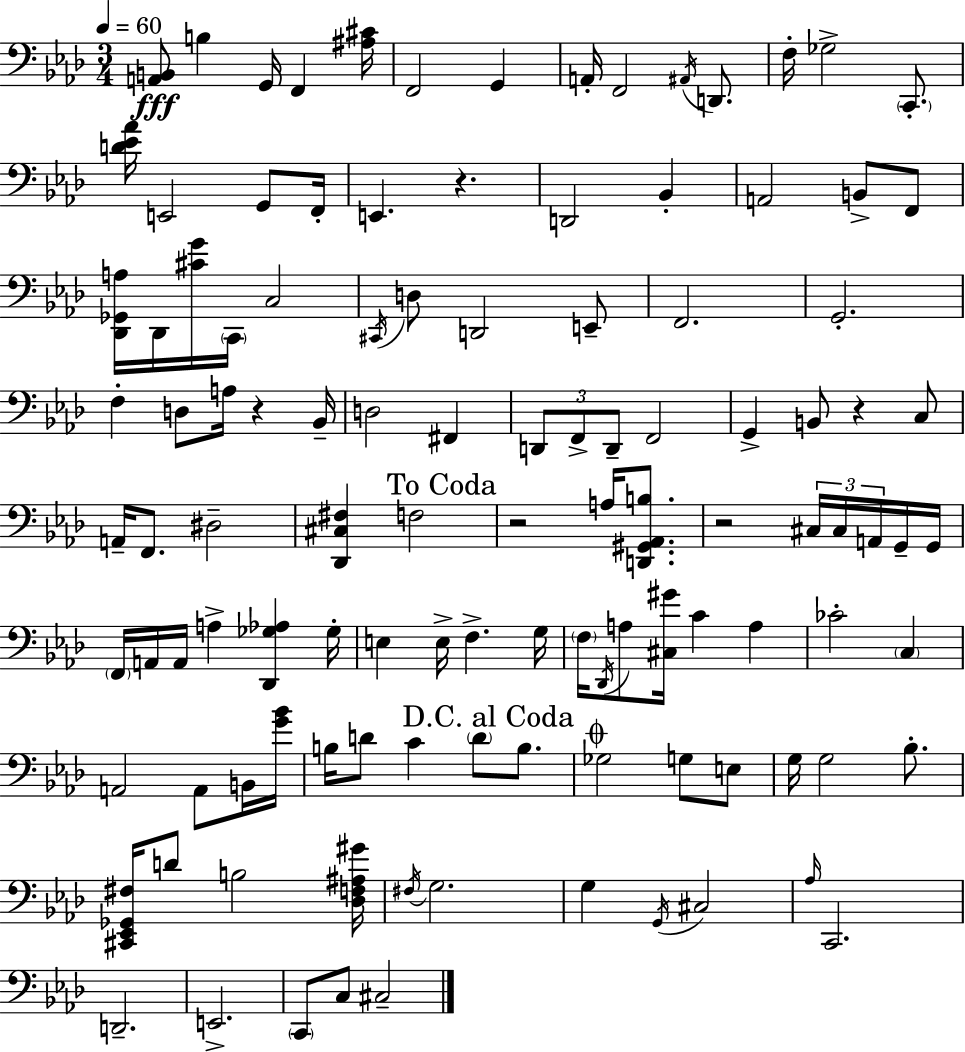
[A2,B2]/e B3/q G2/s F2/q [A#3,C#4]/s F2/h G2/q A2/s F2/h {A#2/s} D2/e. F3/s Gb3/h C2/e. [D4,Eb4,Ab4]/s E2/h G2/e F2/s E2/q. R/q. D2/h Bb2/q A2/h B2/e F2/e [Db2,Gb2,A3]/s Db2/s [C#4,G4]/s C2/s C3/h {C#2/s} D3/e D2/h E2/e F2/h. G2/h. F3/q D3/e A3/s R/q Bb2/s D3/h F#2/q 3(D2/e F2/e D2/e) F2/h G2/q B2/e R/q C3/e A2/s F2/e. D#3/h [Db2,C#3,F#3]/q F3/h R/h A3/s [D2,G#2,Ab2,B3]/e. R/h 3(C#3/s C#3/s A2/s) G2/s G2/s F2/s A2/s A2/s A3/q [Db2,Gb3,Ab3]/q Gb3/s E3/q E3/s F3/q. G3/s F3/s {Db2/s} A3/e [C#3,G#4]/s C4/q A3/q Cb4/h C3/q A2/h A2/e B2/s [G4,Bb4]/s B3/s D4/e C4/q D4/e B3/e. Gb3/h G3/e E3/e G3/s G3/h Bb3/e. [C#2,Eb2,Gb2,F#3]/s D4/e B3/h [Db3,F3,A#3,G#4]/s {F#3/s} G3/h. G3/q {G2/s} C#3/h {Ab3/s} C2/h. D2/h. E2/h. C2/e C3/e C#3/h